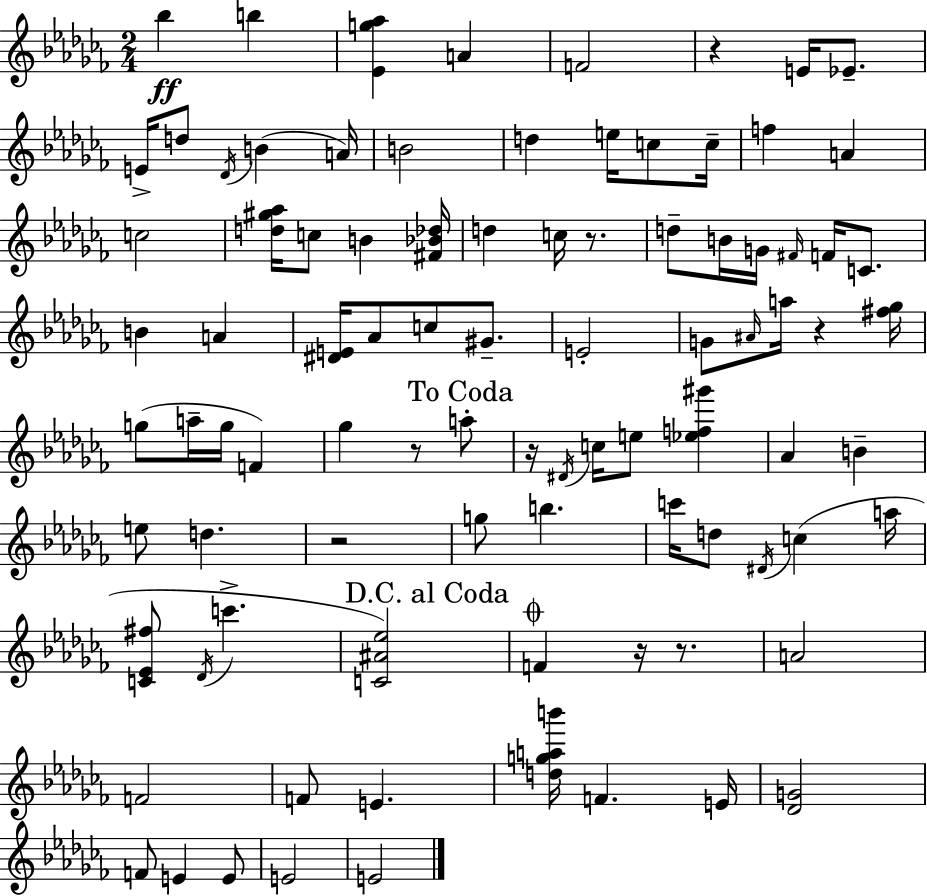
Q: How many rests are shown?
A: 8